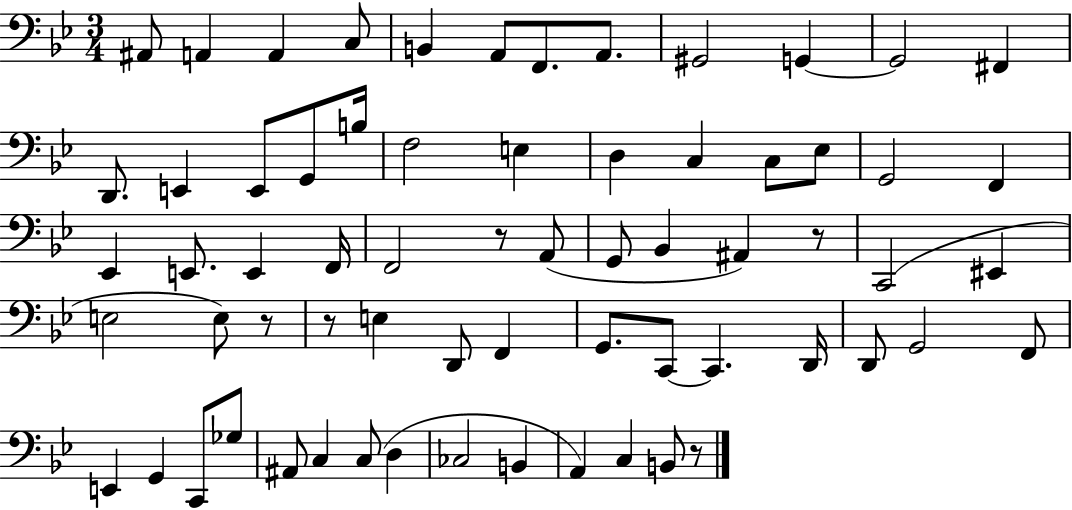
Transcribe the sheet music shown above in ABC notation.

X:1
T:
M:3/4
L:1/8
K:Bb clef=bass
^A,, =A,,2 =A,,2 C, | =B,,2 A,, F,,3/2 A,,3/2 | ^G,,4 =G,,2- | G,,4 ^F,,2 |
D,,3/2 =E,,2 =E,, G,, =B,/2 | F,4 =E,2 | D,2 C,2 C, E, | G,,4 F,,2 |
E,,2 =E,,3/2 =E,,2 F,,/2 | F,,4 z (A,, | G,, B,,2 ^A,,2) z | (C,,4 ^E,,2 |
=E,4 =E,) z | z =E,2 D,, F,,2 | G,,3/2 C,,- C,,3 D,,/2 | D,, G,,4 F,, |
=E,,2 G,,2 C,, _G, | ^A,, C,2 (C, D,2 | _C,4 =B,,2 | A,,2) C,2 =B,, z |]